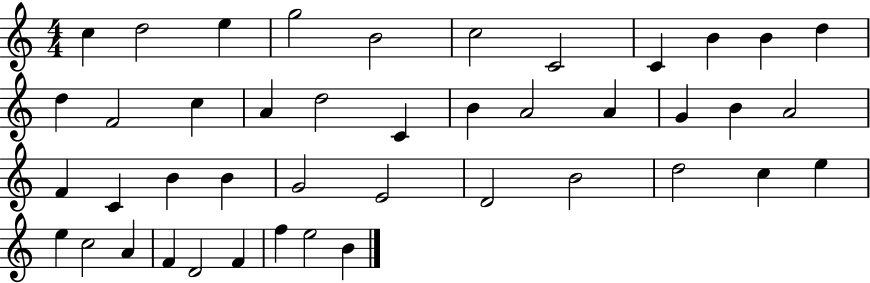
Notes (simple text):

C5/q D5/h E5/q G5/h B4/h C5/h C4/h C4/q B4/q B4/q D5/q D5/q F4/h C5/q A4/q D5/h C4/q B4/q A4/h A4/q G4/q B4/q A4/h F4/q C4/q B4/q B4/q G4/h E4/h D4/h B4/h D5/h C5/q E5/q E5/q C5/h A4/q F4/q D4/h F4/q F5/q E5/h B4/q